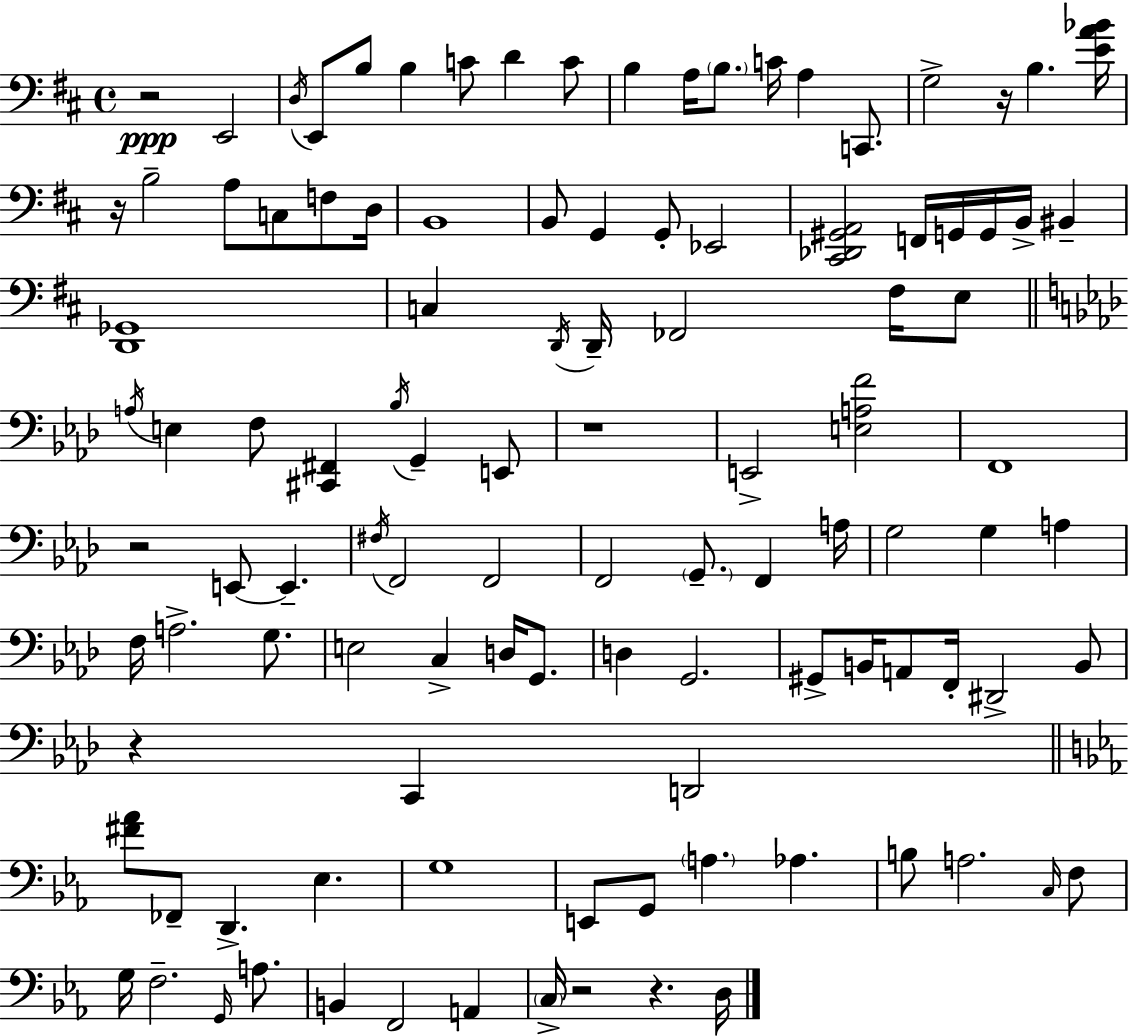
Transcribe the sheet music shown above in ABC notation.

X:1
T:
M:C
L:1/8
K:D clef=bass
!ppp!z4 E,,4 | {/D,/2} E,, B, B,2 =C D2 =C | B,2 A,/2 B,3/2 =C/2 A,2 =C,,3/2 | !accent!G,4 z/2 B,3 [EA_B]/2 |
z/2 !tenuto!B,4 A, =C, =F, D,/2 | B,,8 | B,, G,,2 .G,, _E,,4 | [C,,_D,,^G,,A,,]4 =F,,/2 =G,,/2 =G,,/2 !accent!B,,/2 !tenuto!^B,,2 |
[D,,_G,,]8 | =C,2 {/D,,/2} !tenuto!D,,/2 _F,,4 ^F,/2 E, ||
K:Ab clef=bass
{/=A,/2} =E,2 F, [^C,,^F,,]2 {/B,/2} !tenuto!G,,2 =E,, | z8 | !accent!=E,,4 [=E,=A,F]4 | F,,8 |
z4 =E,,- !tenuto!=E,,3 | {/^F,/2} =F,,4 =F,,4 | F,,4 !tenuto!G,,3/2 F,,2 =A,/2 | G,4 G,2 =A,2 |
F,/2 !accent!=A,6 G,3/2 | =E,4 !accent!C,2 =D,/2 G,,3/2 | =D,2 G,,6 | !accent!^G,, =B,,/2 =A,, .F,,/2 !accent!^D,,4 =B,, |
z2 C,,2 =D,,4 ||
K:Cm clef=bass
[^FA] !tenuto!_F,, !accent!D,,3 E,3 | G,8 | =E,, G,, =A,3 _A,3 | =B, =A,6 {C,/2} F, |
G,/2 !tenuto!F,6 {G,,/2} =A,3/2 | =B,,2 F,,4 =A,,2 | !accent!C,/2 z4 z3 D,/2 |]